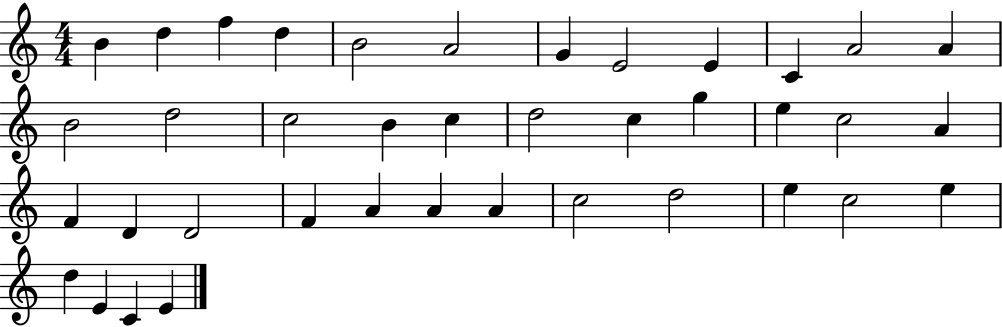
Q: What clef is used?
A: treble